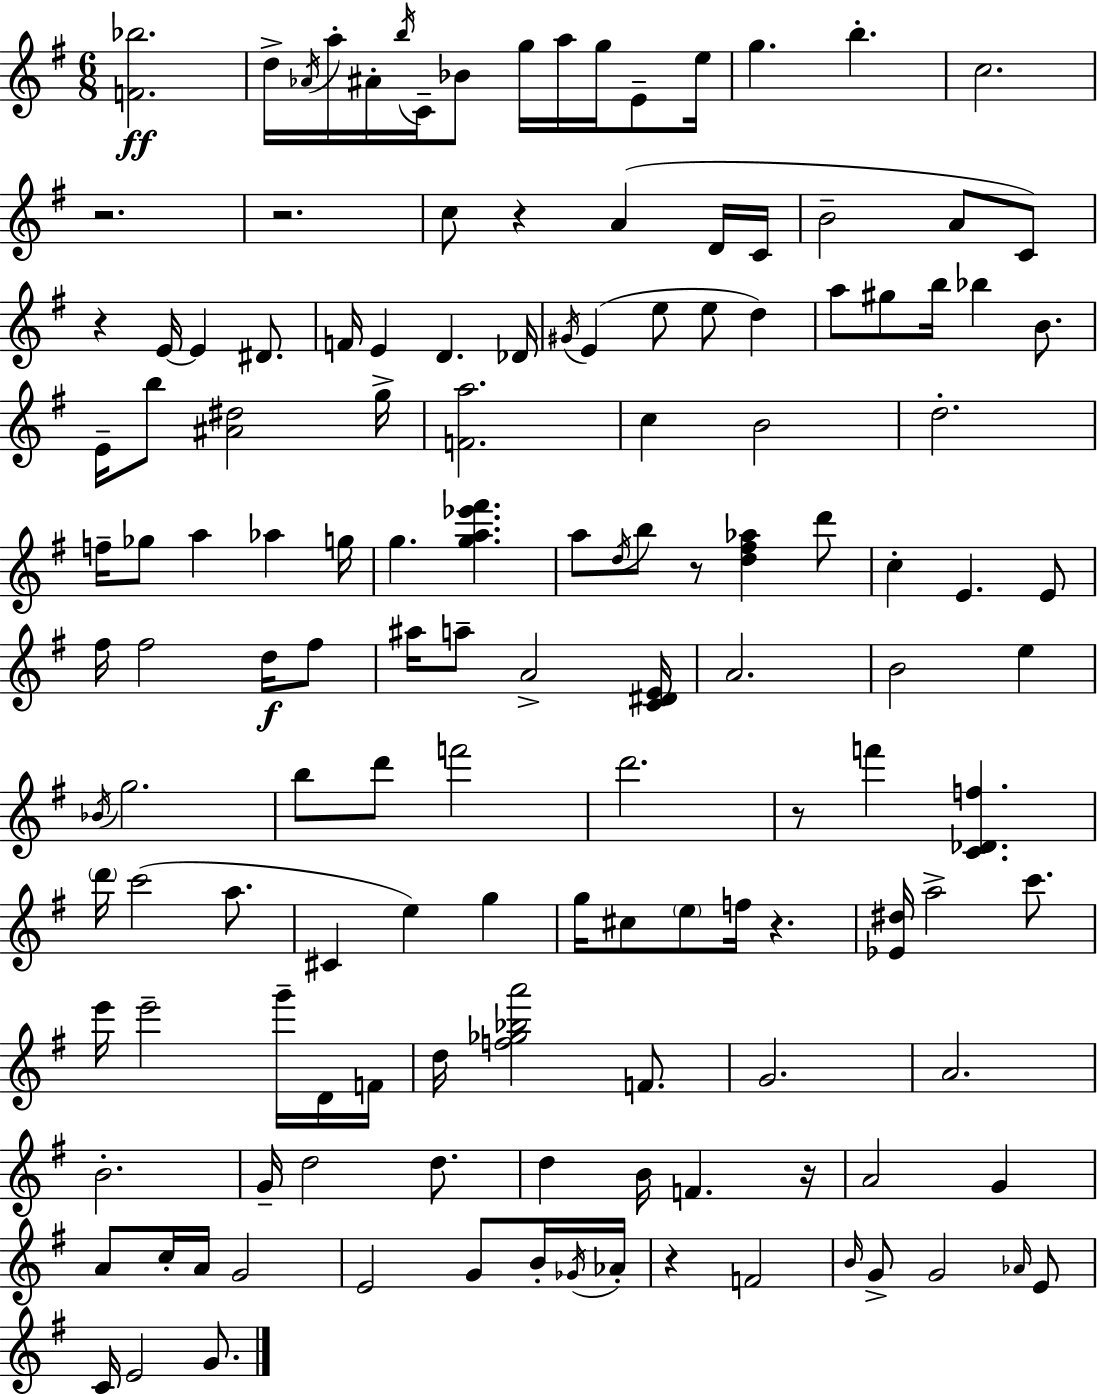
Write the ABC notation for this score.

X:1
T:
M:6/8
L:1/8
K:Em
!ff![=F_b]6 | !accent!d/2 {/_A/2} .=a/2 .^A/2 {/b/2} !tenuto!C/2 _B g/2 =a/2 g/2 !tenuto!E e/2 | g3 .b3 | c6 |
z6 | z6 | c z2 (A2 D/2 C/2 | !tenuto!B4 A C) |
z2 E/2- E2 ^D3/2 | =F/2 E2 D3 _D/2 | {/^G/2} (E2 e e d2) | a ^g b/2 _b2 =B3/2 |
!tenuto!E/2 b [^A^d]4 !accent!g/2 | [=Fa]6 | c2 B4 | .d6 |
!tenuto!=f/2 _g a2 _a2 =g/2 | g3 [ga_e'f']3 | a {/d/2} b z [df_a]2 d' | .c2 E3 E |
f/2 f4 !f!d/2 f | ^a/2 !tenuto!=a !accent!=A4 [C^DE]/2 | A6 | B4 e2 |
{/_B/2} g6 | b d' =f'4 | d'6 | z =f'2 [C_D=f]3 |
d'/2 (c'4 a3/2 | ^C2 e2) g2 | g/2 ^c e =f/2 z3 | [_E^d]/2 !accent!a4 c'3/2 |
e'/2 !tenuto!e'4 !tenuto!g'/2 D/2 =F/2 | d/2 [=f_g_ba']4 =F3/2 | G6 | A6 |
.B6 | !tenuto!G/2 d4 d3/2 | d2 B/2 =F3 z/2 | A4 G2 |
A .c/2 A/2 G4 | E4 G .B/2 {/_G/2} ._A/2 | z2 =F4 | {B/2} !accent!G G4 {_A/2} E |
C/2 E4 G3/2 |]